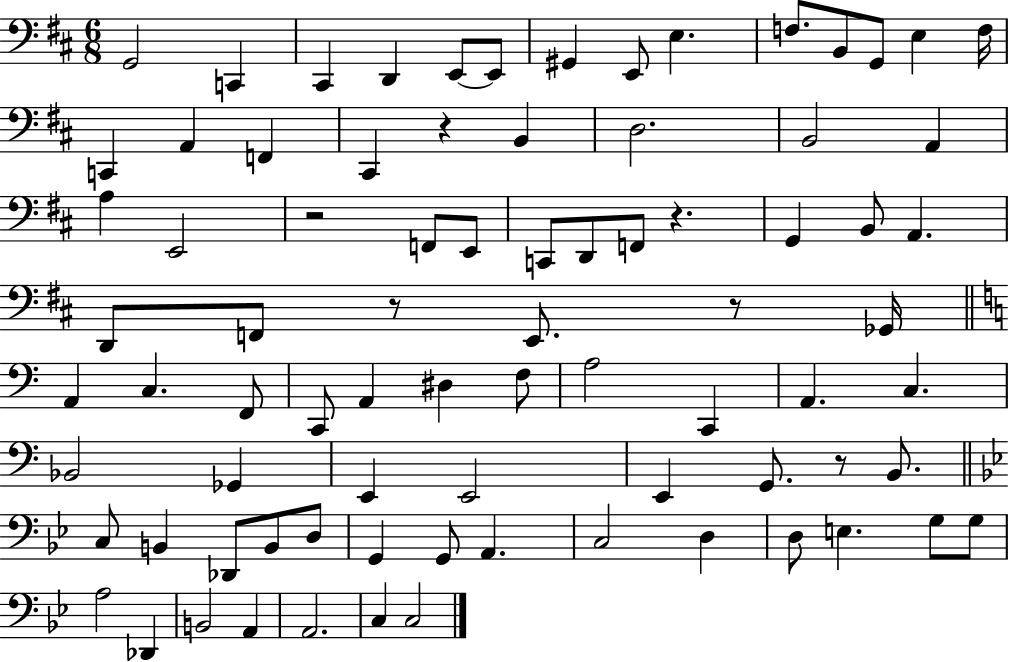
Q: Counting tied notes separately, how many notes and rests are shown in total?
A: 81